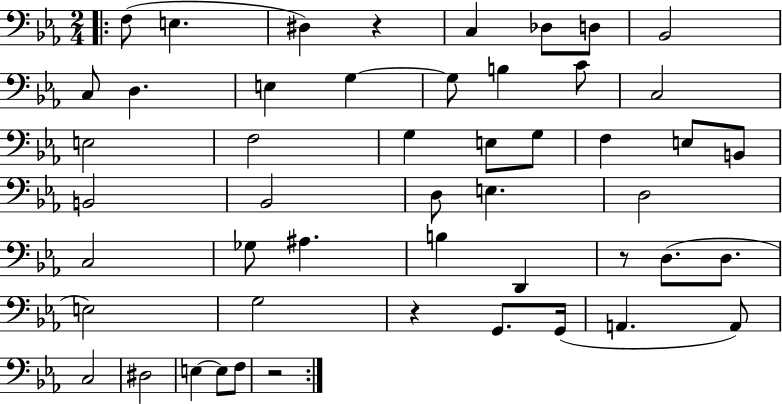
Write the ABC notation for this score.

X:1
T:
M:2/4
L:1/8
K:Eb clef=bass
|: (F, =E,3 | ^D,2) z2 | C,2 _D, =D, | B,,4 |
C, D,3 | =E,2 G,2- | G, =B,2 C | C,4 |
=E,4 | F,4 | G,2 =E, G, | F,2 =E, =B,, |
=B,,4 | B,,4 | D, =E,3 | D,4 |
C,4 | _G, ^A,3 | =B,2 D,,2 | z (D,3/2 D,3/2 |
=E,4) | G,4 | z2 G,,3/2 (G,,/2 | =A,,3 =A,,) |
C,4 | ^D,4 | =E,2- =E, F, | z4 :|